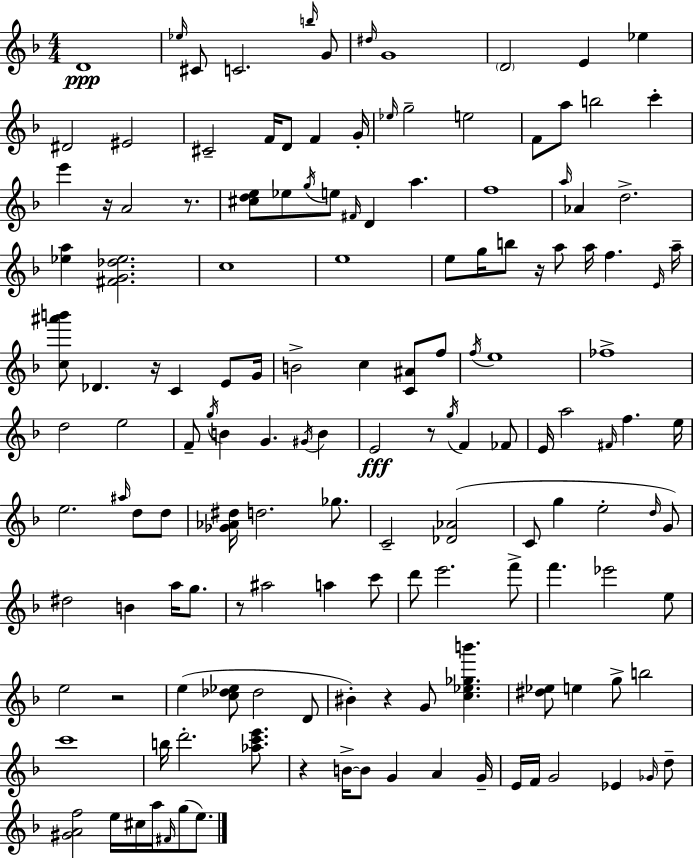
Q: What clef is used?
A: treble